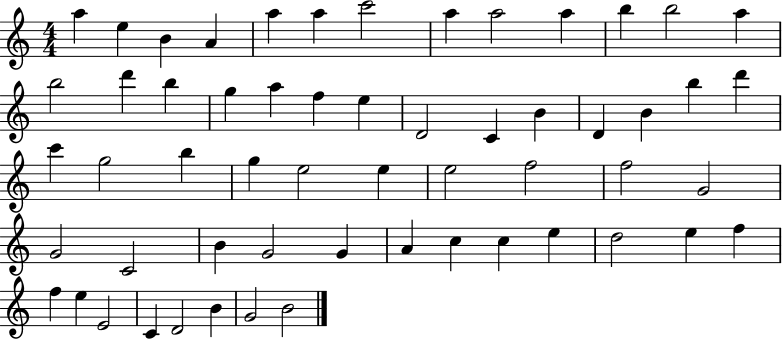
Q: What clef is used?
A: treble